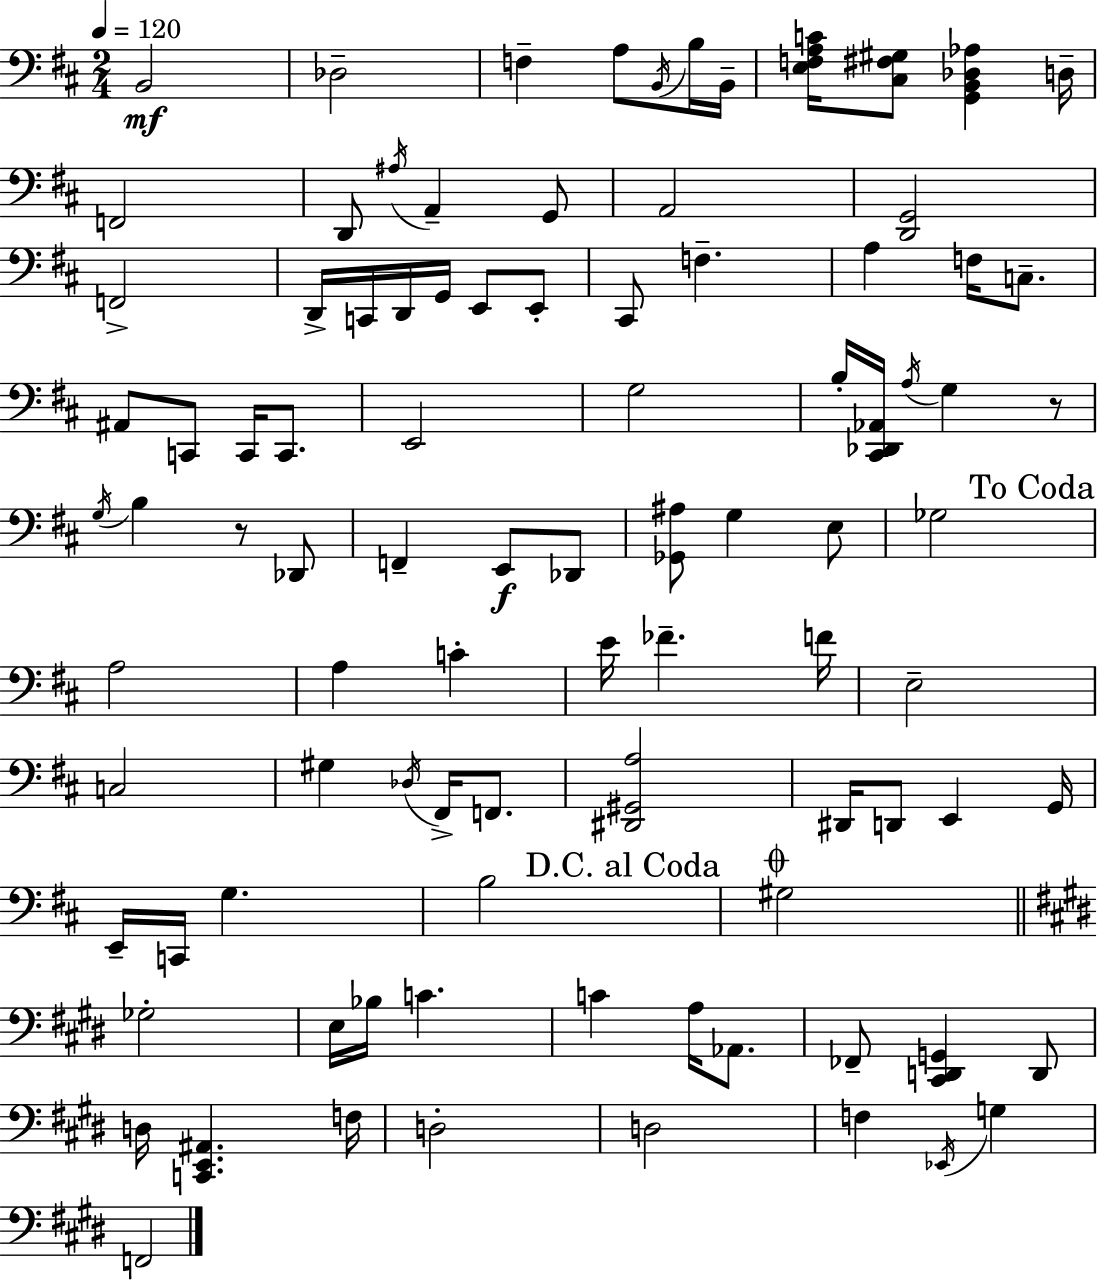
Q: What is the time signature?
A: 2/4